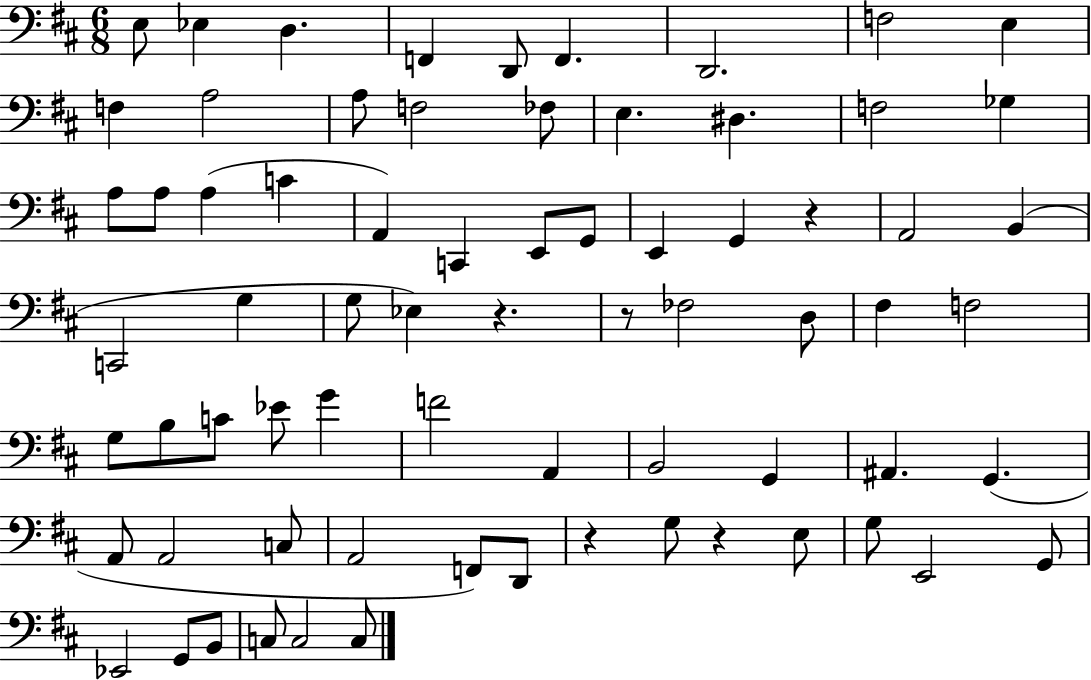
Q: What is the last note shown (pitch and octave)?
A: C3